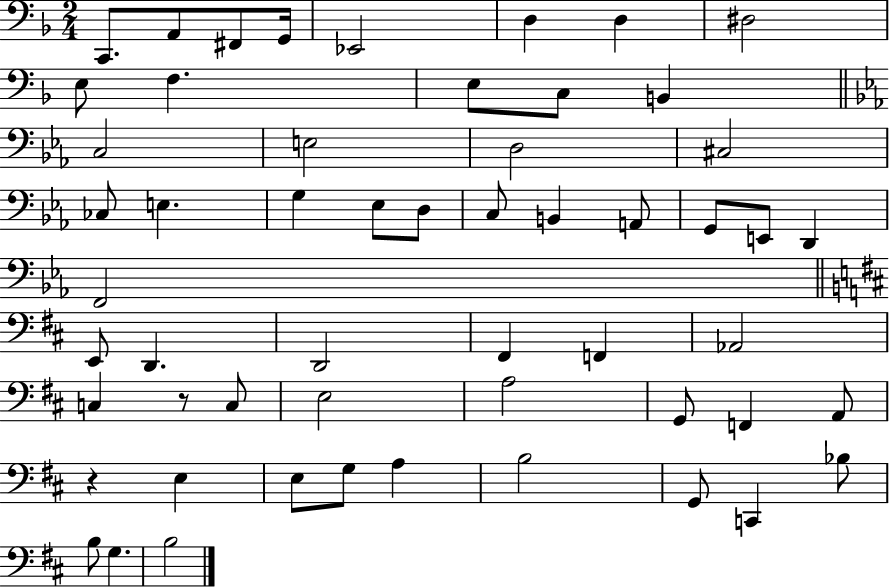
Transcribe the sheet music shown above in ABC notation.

X:1
T:
M:2/4
L:1/8
K:F clef=bass
C,,3/2 A,, ^F,, G,,/2 | _E,,4 | D,2 D,2 | ^D,4 |
E, F,3 | E, C, =B,,2 ||
K:Cm clef=bass
C,4 | =E,4 | D,4 | ^C,4 |
_C, =E,3 | G,2 E, D, | C, =B,,2 =A,, | G,, =E,, D,,2 |
F,,4 ||
K:Bm clef=bass
E,, D,,3 | D,,4 | F,,2 =F,,2 | _A,,4 |
=C,2 z =C, | E,4 | A,4 | G,, =F,,2 A,, |
z2 E,2 | E, G, A,2 | B,4 | G,, =C,,2 _B, |
B, G,3 | B,4 |]